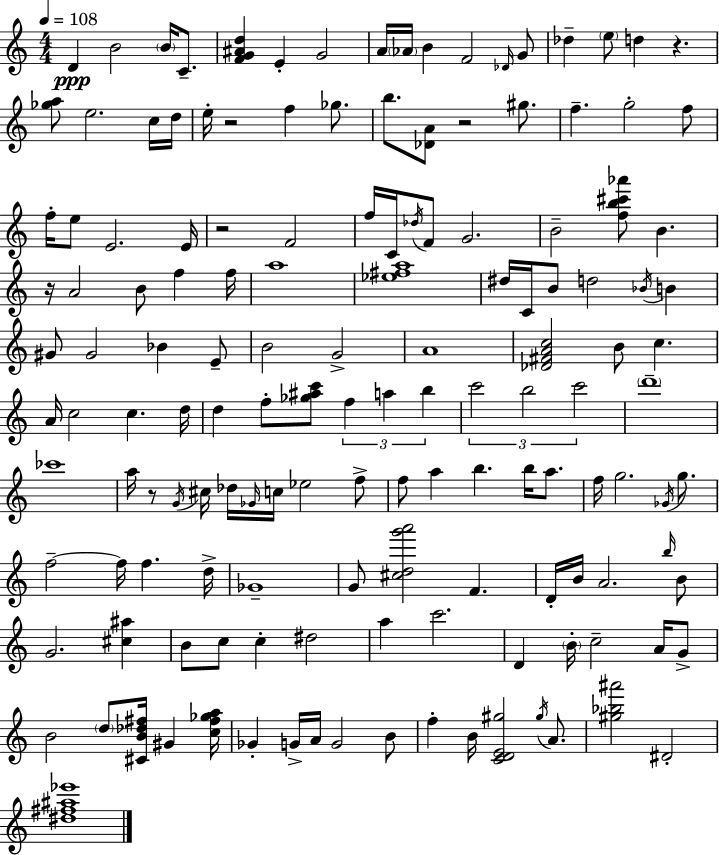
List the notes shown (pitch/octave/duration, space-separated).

D4/q B4/h B4/s C4/e. [F4,G4,A#4,D5]/q E4/q G4/h A4/s Ab4/s B4/q F4/h {Db4/s} G4/e Db5/q E5/e D5/q R/q. [Gb5,A5]/e E5/h. C5/s D5/s E5/s R/h F5/q Gb5/e. B5/e. [Db4,A4]/e R/h G#5/e. F5/q. G5/h F5/e F5/s E5/e E4/h. E4/s R/h F4/h F5/s C4/s {Db5/s} F4/e G4/h. B4/h [F5,B5,C#6,Ab6]/e B4/q. R/s A4/h B4/e F5/q F5/s A5/w [Eb5,F#5,A5]/w D#5/s C4/s B4/e D5/h {Bb4/s} B4/q G#4/e G#4/h Bb4/q E4/e B4/h G4/h A4/w [Db4,F#4,A4,C5]/h B4/e C5/q. A4/s C5/h C5/q. D5/s D5/q F5/e [Gb5,A#5,C6]/e 3(F5/q A5/q B5/q) 3(C6/h B5/h C6/h) D6/w Cb6/w A5/s R/e {G4/s} C#5/s Db5/s {Gb4/s} C5/s Eb5/h F5/e F5/e A5/q B5/q. B5/s A5/e. F5/s G5/h. {Gb4/s} G5/e. F5/h F5/s F5/q. D5/s Gb4/w G4/e [C#5,D5,G6,A6]/h F4/q. D4/s B4/s A4/h. {B5/s} B4/e G4/h. [C#5,A#5]/q B4/e C5/e C5/q D#5/h A5/q C6/h. D4/q B4/s C5/h A4/s G4/e B4/h D5/e [C#4,B4,Db5,F#5]/s G#4/q [C5,F#5,Gb5,A5]/s Gb4/q G4/s A4/s G4/h B4/e F5/q B4/s [C4,D4,E4,G#5]/h {G#5/s} A4/e. [G#5,Bb5,A#6]/h D#4/h [D#5,F#5,A#5,Eb6]/w